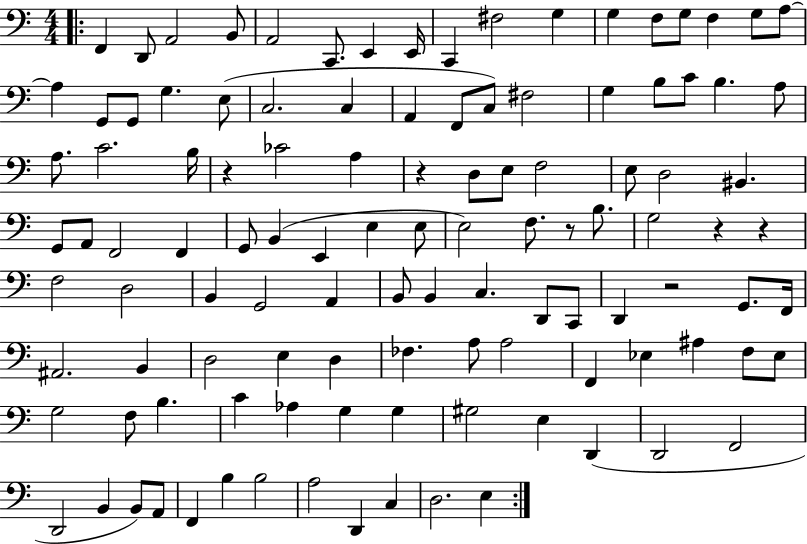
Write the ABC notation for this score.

X:1
T:
M:4/4
L:1/8
K:C clef=bass
|: F,,2 D,, A,,4 B,, | A,,4 C,,3/2 E,,2 E,,/2 | C,,2 ^F,4 G,2 | G,2 F, G, F,2 G, A,- |
A,2 G,, G,, G,3 (E, | C,6 C,2 | A,,2 F,, C,) ^F,4 | G,2 B, C B,3 A, |
A,3/2 C6 B,/2 | z2 _C4 A,2 | z2 D, E, F,4 | E, D,4 ^B,,3 |
G,, A,, F,,4 F,,2 | G,, (B,,2 E,,2 E,2 E, | E,4) F,3/2 z B,3/2 | G,4 z2 z2 |
F,4 D,4 | B,,2 G,,4 A,,2 | B,, B,,2 C,3 D,, C,, | D,,2 z4 G,,3/2 F,,/2 |
^A,,6 B,,2 | D,4 E,2 D,2 | _F,3 A, A,4 | F,,2 _E,2 ^A,2 F, _E, |
G,4 F, B,3 | C2 _A,2 G,2 G,2 | ^G,4 E,2 (D,,2 | D,,4 F,,4 |
D,,4 B,,2 B,,) A,, | F,,2 B,2 B,4 | A,4 D,,2 C,2 | D,6 E,2 :|